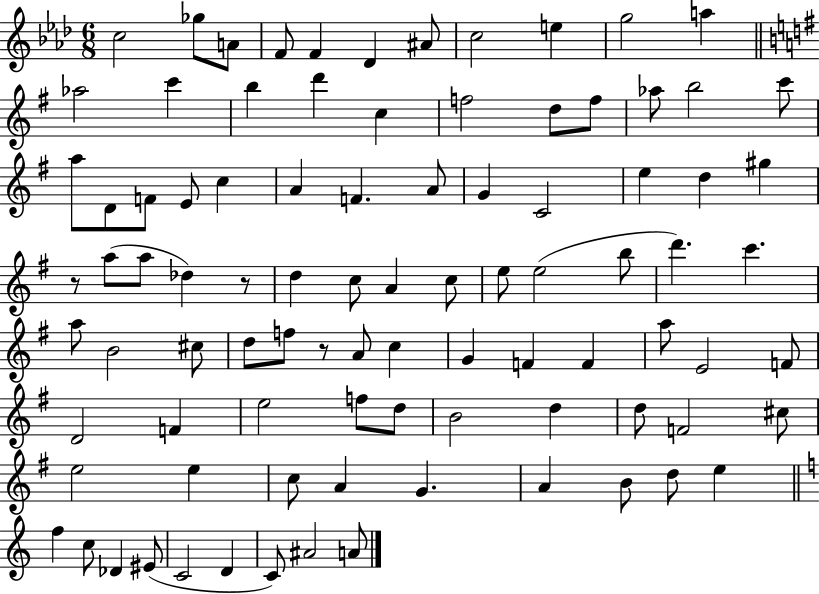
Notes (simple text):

C5/h Gb5/e A4/e F4/e F4/q Db4/q A#4/e C5/h E5/q G5/h A5/q Ab5/h C6/q B5/q D6/q C5/q F5/h D5/e F5/e Ab5/e B5/h C6/e A5/e D4/e F4/e E4/e C5/q A4/q F4/q. A4/e G4/q C4/h E5/q D5/q G#5/q R/e A5/e A5/e Db5/q R/e D5/q C5/e A4/q C5/e E5/e E5/h B5/e D6/q. C6/q. A5/e B4/h C#5/e D5/e F5/e R/e A4/e C5/q G4/q F4/q F4/q A5/e E4/h F4/e D4/h F4/q E5/h F5/e D5/e B4/h D5/q D5/e F4/h C#5/e E5/h E5/q C5/e A4/q G4/q. A4/q B4/e D5/e E5/q F5/q C5/e Db4/q E#4/e C4/h D4/q C4/e A#4/h A4/e